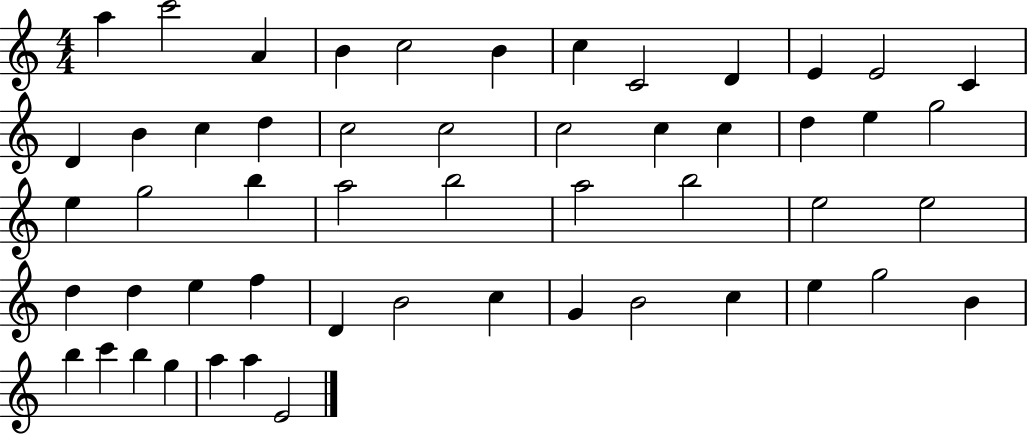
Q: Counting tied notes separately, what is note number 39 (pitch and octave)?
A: B4